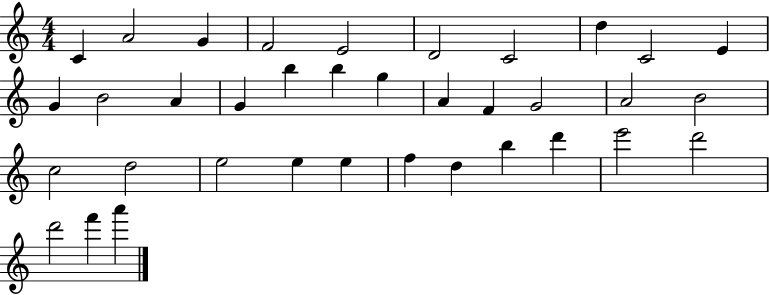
{
  \clef treble
  \numericTimeSignature
  \time 4/4
  \key c \major
  c'4 a'2 g'4 | f'2 e'2 | d'2 c'2 | d''4 c'2 e'4 | \break g'4 b'2 a'4 | g'4 b''4 b''4 g''4 | a'4 f'4 g'2 | a'2 b'2 | \break c''2 d''2 | e''2 e''4 e''4 | f''4 d''4 b''4 d'''4 | e'''2 d'''2 | \break d'''2 f'''4 a'''4 | \bar "|."
}